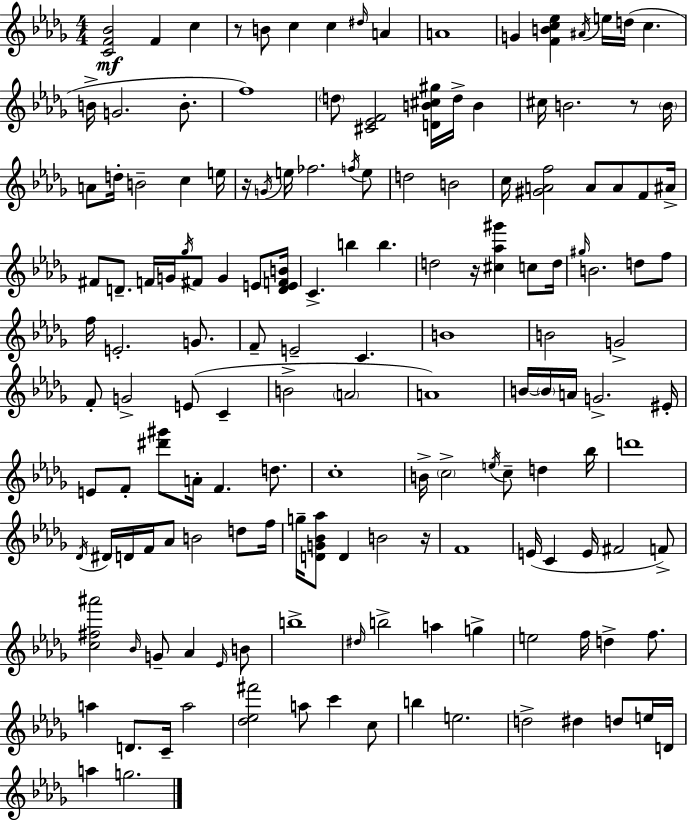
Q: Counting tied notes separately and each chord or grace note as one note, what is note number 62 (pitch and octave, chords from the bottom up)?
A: G#5